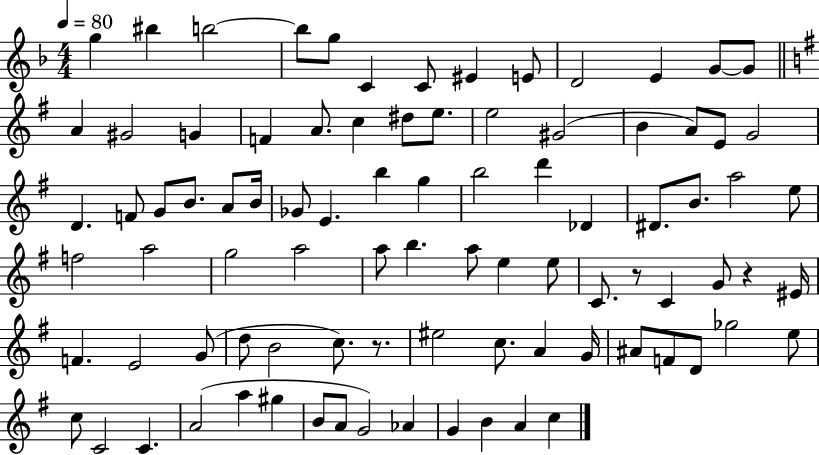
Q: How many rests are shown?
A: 3